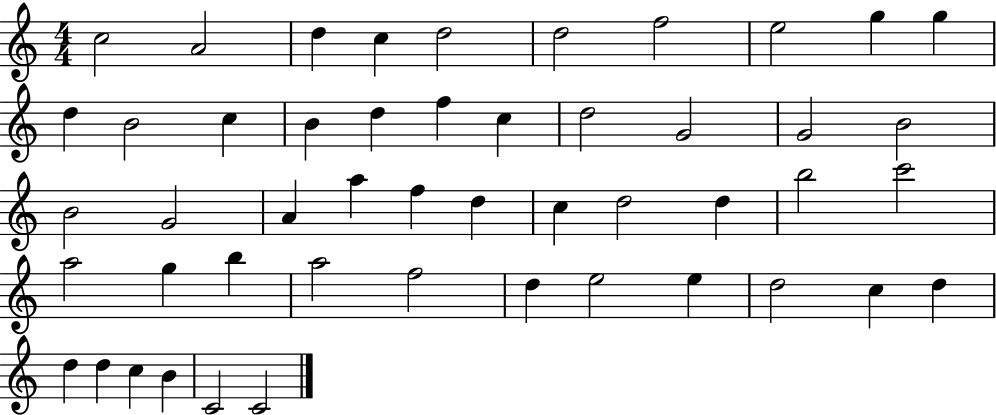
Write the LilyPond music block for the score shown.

{
  \clef treble
  \numericTimeSignature
  \time 4/4
  \key c \major
  c''2 a'2 | d''4 c''4 d''2 | d''2 f''2 | e''2 g''4 g''4 | \break d''4 b'2 c''4 | b'4 d''4 f''4 c''4 | d''2 g'2 | g'2 b'2 | \break b'2 g'2 | a'4 a''4 f''4 d''4 | c''4 d''2 d''4 | b''2 c'''2 | \break a''2 g''4 b''4 | a''2 f''2 | d''4 e''2 e''4 | d''2 c''4 d''4 | \break d''4 d''4 c''4 b'4 | c'2 c'2 | \bar "|."
}